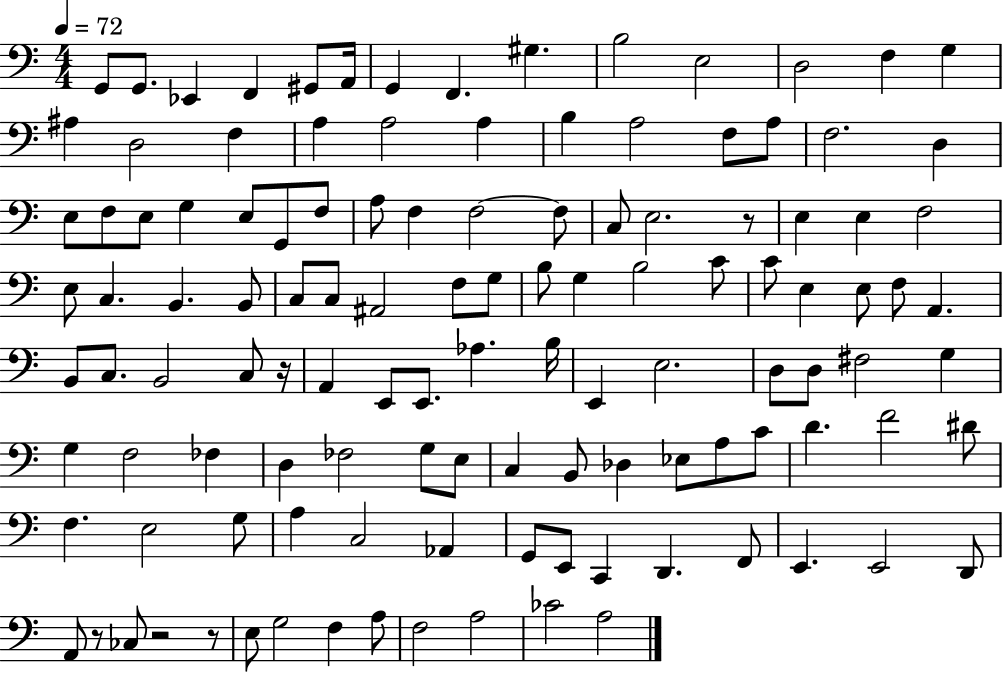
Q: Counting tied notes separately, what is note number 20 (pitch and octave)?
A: A3